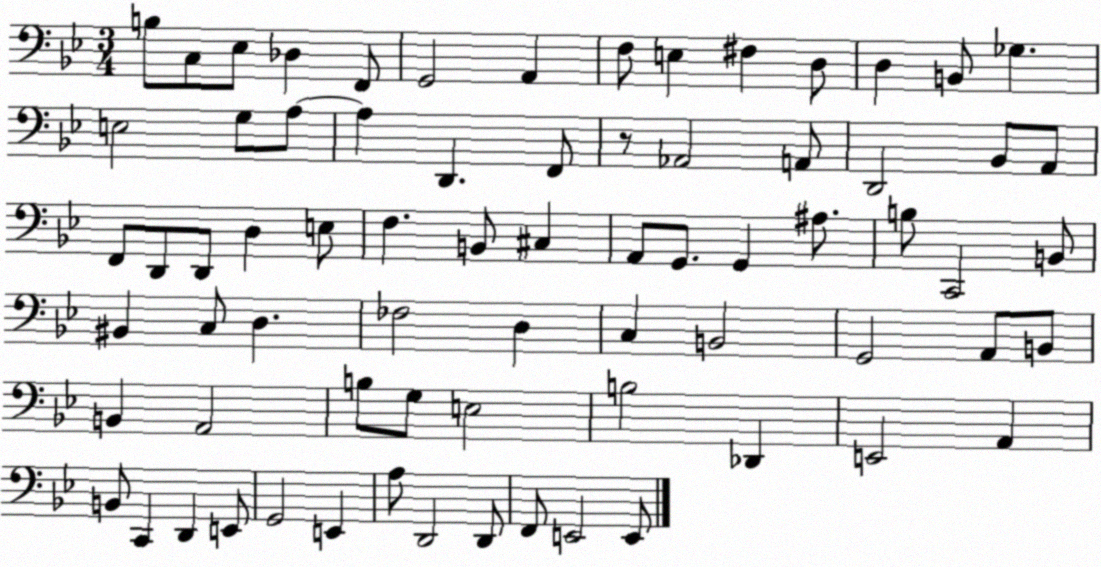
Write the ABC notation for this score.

X:1
T:
M:3/4
L:1/8
K:Bb clef=bass
=B, C, E, _D,2 F,, | G,,4 A,,2 | F, =E,2 ^F,2 D, | D,2 =B,, _G,3 |
=E,4 G, A,- | A,2 D,,3 F,, | z _A,,4 =A,, | D,,4 B,, A,, |
F,, D,, D,, D,2 =E, | F,3 =B,, ^C,2 | A,, G,,3/2 G,,2 ^A,3/2 | =B, C,,4 =B,, |
^B,,2 C, D,3 | _F,4 D,2 | C,2 =B,,4 | G,,4 A,, =B,, |
=B,,2 A,,4 | =B, G, =E,4 | =B,4 _D,,2 | =E,,4 A,,2 |
=B,, C,,2 D,,2 =E,, | G,,4 =E,,2 | A, D,,4 D,, | F,, =E,,4 =E,, |]